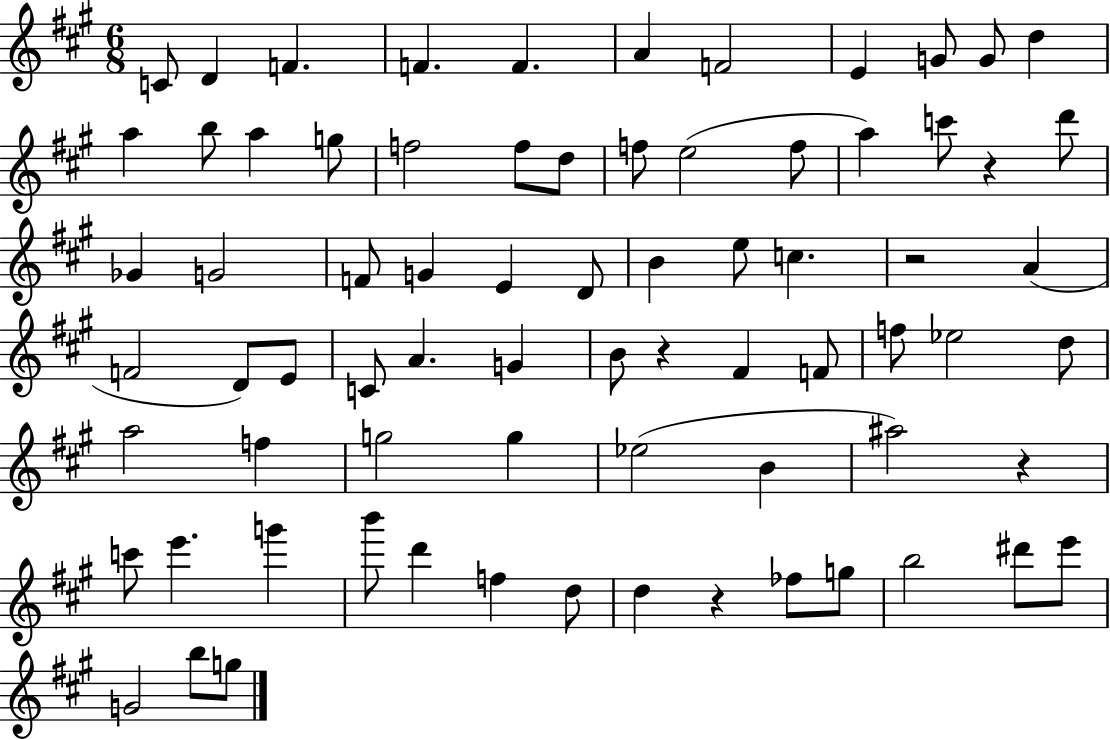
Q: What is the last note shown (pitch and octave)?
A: G5